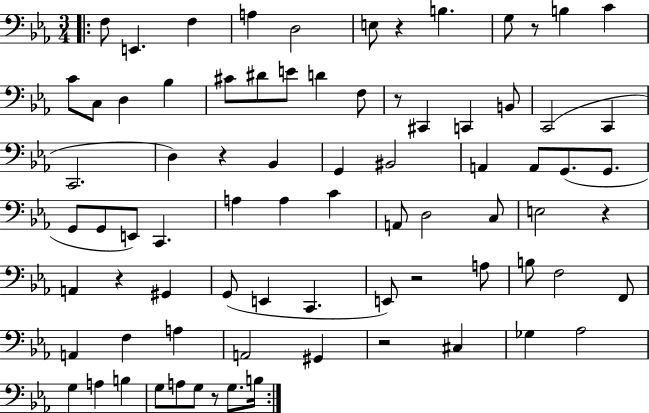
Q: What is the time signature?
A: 3/4